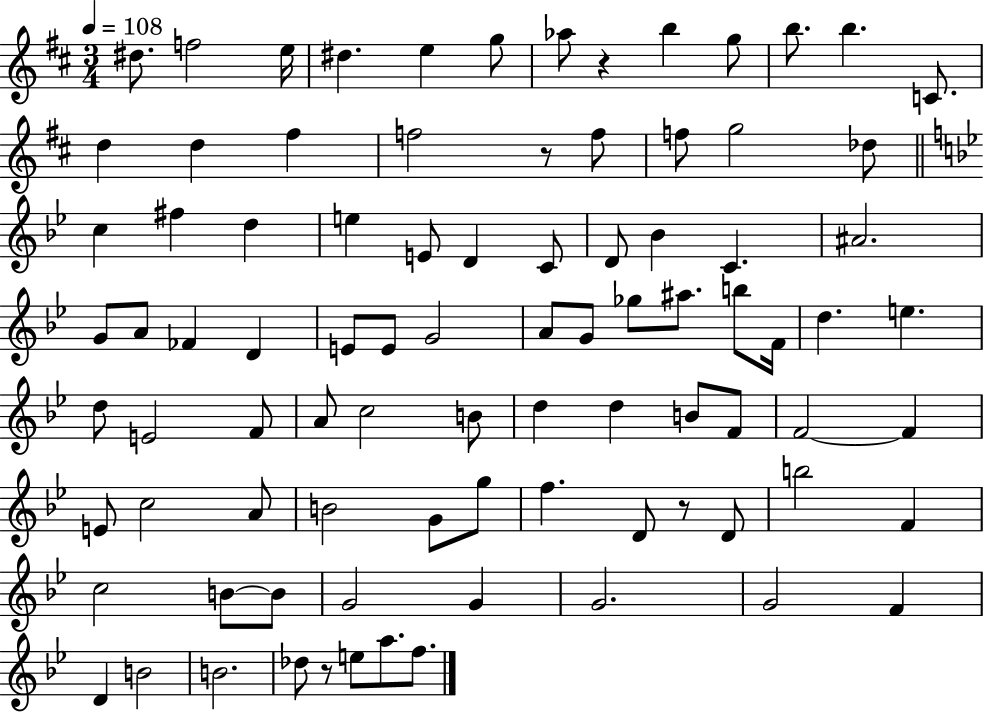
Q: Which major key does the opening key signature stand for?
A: D major